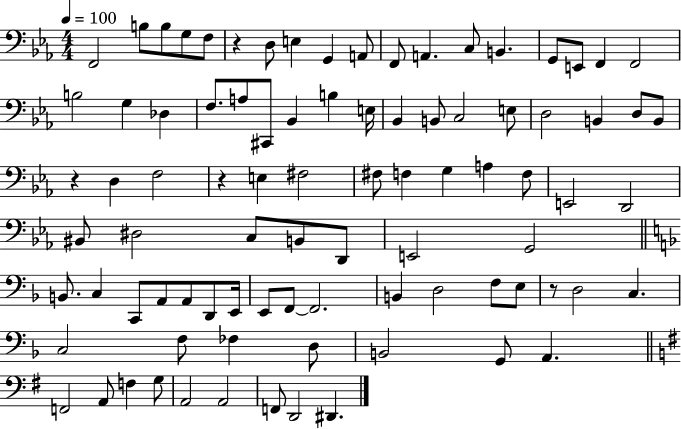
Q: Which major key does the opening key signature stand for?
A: Eb major